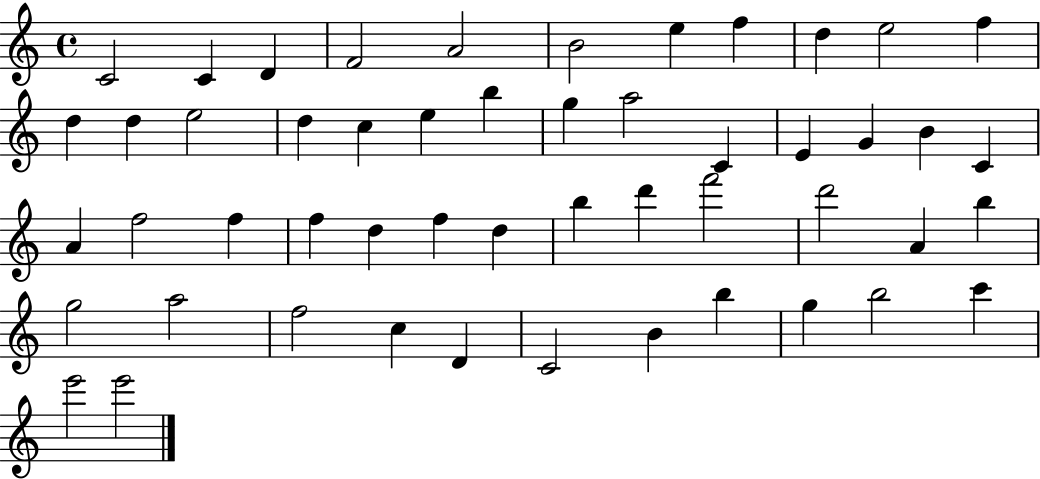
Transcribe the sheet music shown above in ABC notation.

X:1
T:
M:C
L:1/8
K:C
C4 C2 D2 | F4 A4 | B4 e2 f2 | d2 e4 f2 |
d2 d2 e4 | d2 c2 e2 b2 | g2 a4 C2 | E2 G2 B2 C2 |
A2 f4 f2 | f2 d2 f2 d2 | b2 d'2 f'4 | d'4 A2 b2 |
g4 a4 | f4 c2 D2 | C4 B2 b2 | g2 b4 c'2 |
e'4 e'4 |]